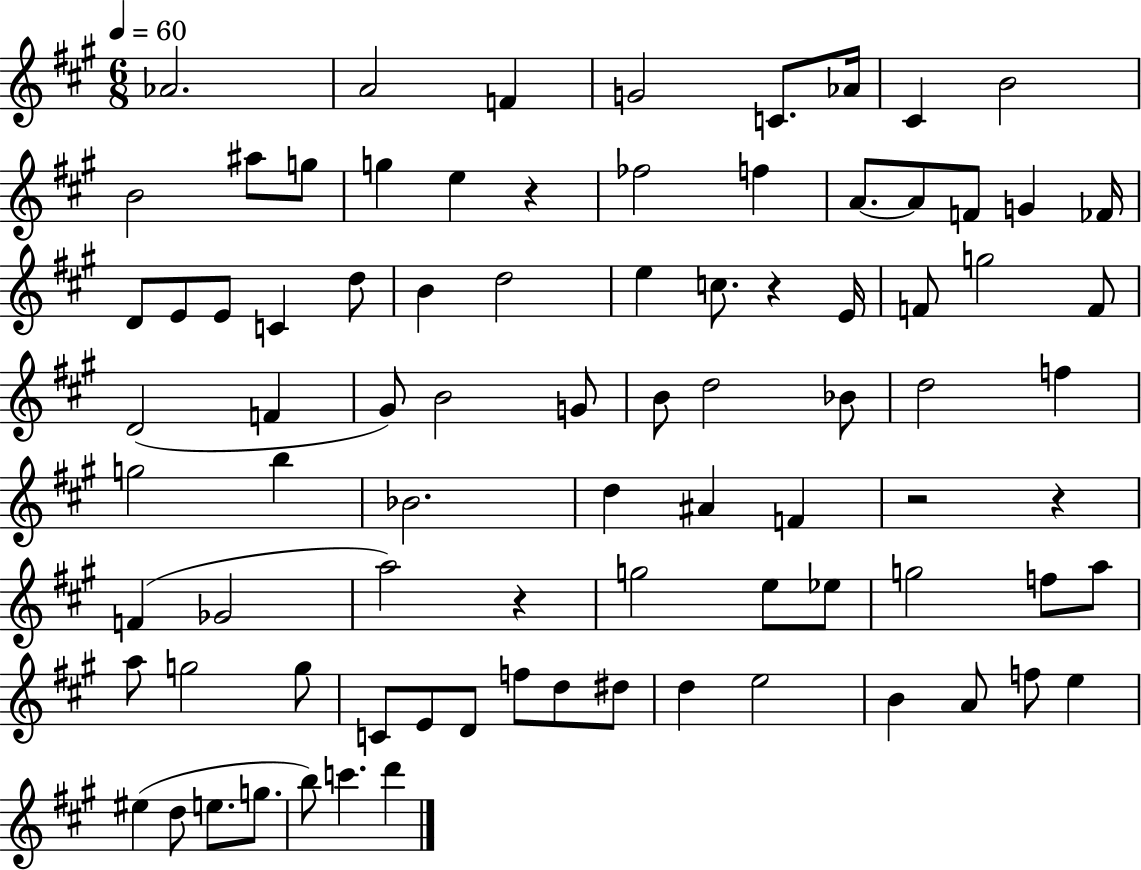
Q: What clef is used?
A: treble